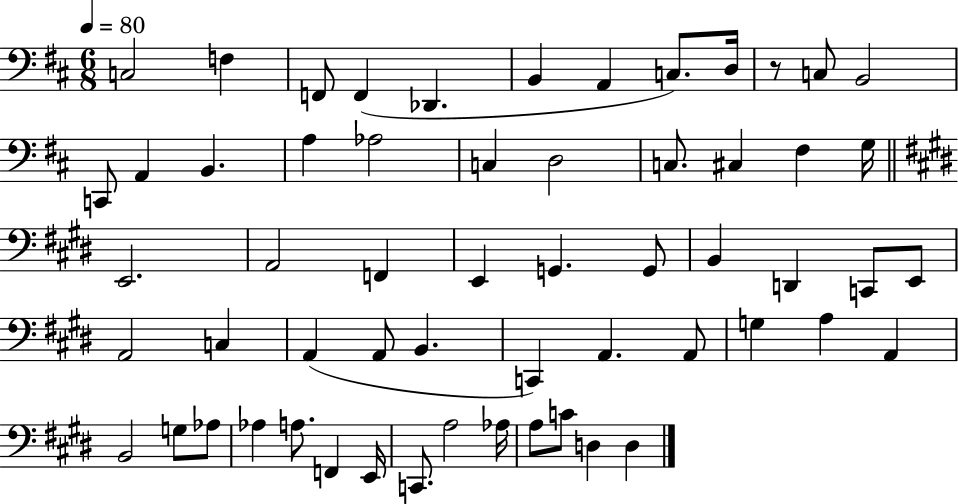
C3/h F3/q F2/e F2/q Db2/q. B2/q A2/q C3/e. D3/s R/e C3/e B2/h C2/e A2/q B2/q. A3/q Ab3/h C3/q D3/h C3/e. C#3/q F#3/q G3/s E2/h. A2/h F2/q E2/q G2/q. G2/e B2/q D2/q C2/e E2/e A2/h C3/q A2/q A2/e B2/q. C2/q A2/q. A2/e G3/q A3/q A2/q B2/h G3/e Ab3/e Ab3/q A3/e. F2/q E2/s C2/e. A3/h Ab3/s A3/e C4/e D3/q D3/q